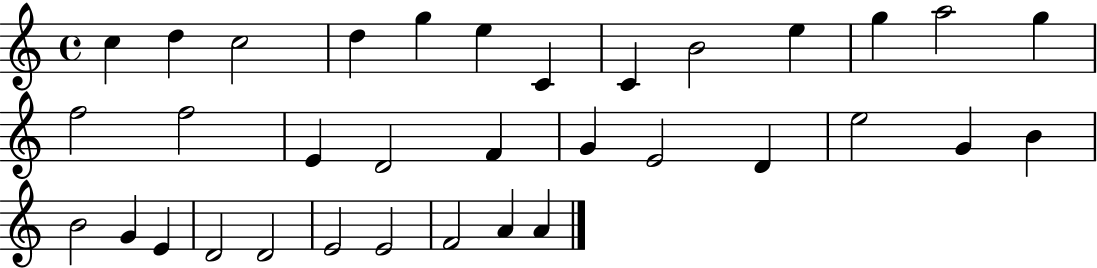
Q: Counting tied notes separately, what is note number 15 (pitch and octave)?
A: F5